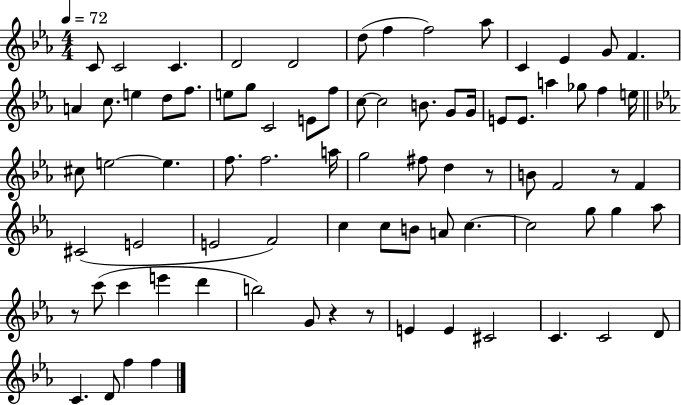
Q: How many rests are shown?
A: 5